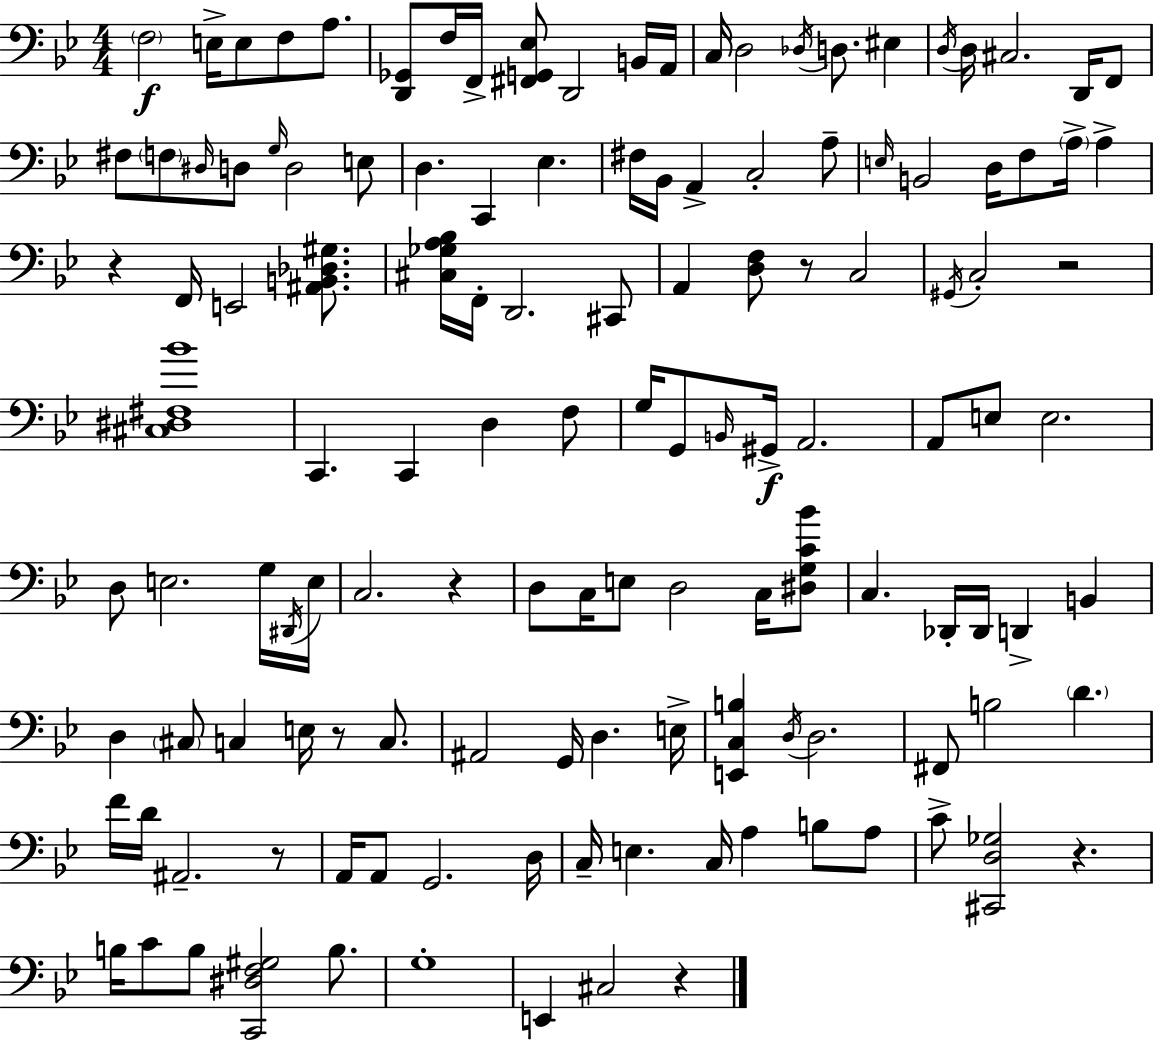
X:1
T:
M:4/4
L:1/8
K:Bb clef=bass
!f!F,4 !accent!=E,/2 =E, F, A,3/2 | [D,,_G,,] F,/2 !accent!F,,/2 [^F,,=G,,E,] D,,4 =B,,/2 A,,/2 | C,/2 D,4 {/_D,/2} =D,3/2 ^E,2 | {/D,/2} D,/2 ^C,6 D,,/2 F,, |
^F, =F, {^D,/2} =D, {G,/2} =D,4 =E, | D,3 C,,2 E,3 | ^F,/2 B,,/2 !accent!A,,2 .C,4 !tenuto!A, | {=E,/2} =B,,4 D,/2 F, !accent!A,/2 !accent!A,2 |
z2 F,,/2 =E,,4 [^A,,=B,,_D,^G,]3/2 | [^C,_G,A,B,]/2 .F,,/2 D,,6 ^C,, | A,,2 [D,F,] z C,4 | {/^G,,/2} .C,4 z4 |
[^C,^D,^F,B]8 | C,,3 C,,2 D,2 F, | G,/2 G,, {=B,,/2} !f!!accent!^G,,/2 A,,6 | A,, =E, =E,6 |
D, =E,6 G,/2 {/^D,,/2} =E,/2 | C,6 z2 | D, C,/2 =E, D,4 C,/2 [^D,G,CB] | C,3 ._D,,/2 _D,,/2 !accent!=D,,2 =B,,2 |
D,2 ^C, =C,2 =E,/2 z =C,3/2 | ^A,,4 G,,/2 D,3 !accent!=E,/2 | [=E,,C,=B,]2 {/D,/2} D,6 | ^F,, =B,4 D3 |
F/2 D/2 !tenuto!^A,,6 z | A,,/2 A,, G,,6 D,/2 | !tenuto!C,/2 =E,3 C,/2 A,2 =B, A, | !accent!C [^C,,D,_G,]4 z3 |
=B,/2 C =B, [C,,^D,F,^G,]4 =B,3/2 | .G,8 | =E,,2 ^C,4 z2 |]